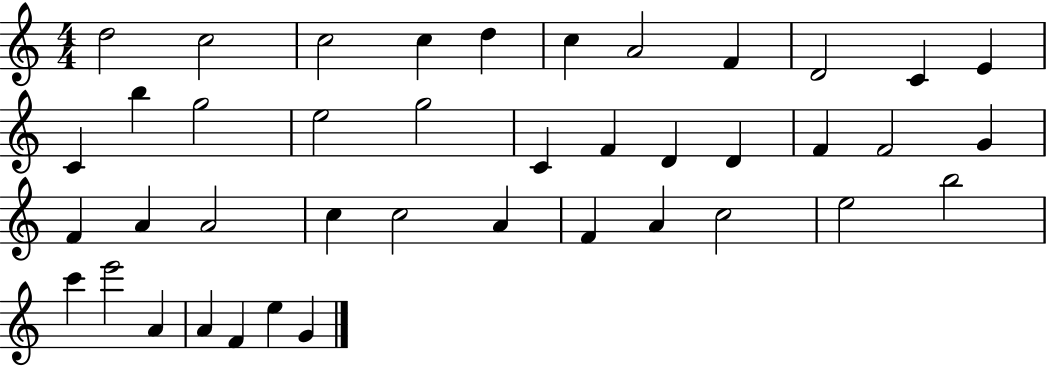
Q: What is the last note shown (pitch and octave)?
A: G4